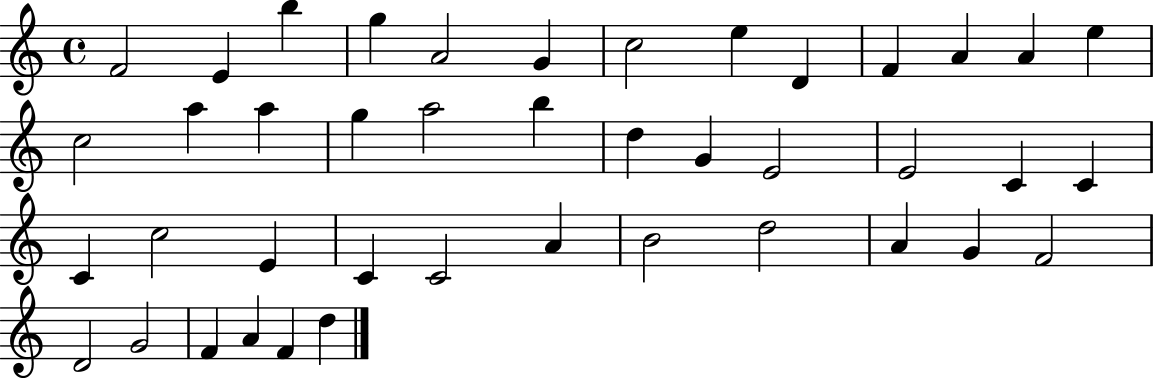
X:1
T:
M:C
L:1/8
K:C
F4 E2 b2 | g2 A4 G2 | c4 e2 D2 | F2 A2 A2 e2 |
c4 a2 a2 | g2 a4 b2 | d2 G2 E4 | E4 C2 C2 |
C2 c4 E2 | C2 C4 A2 | B4 d4 | A2 G2 F4 |
D4 G4 | F2 A2 F2 d2 |]